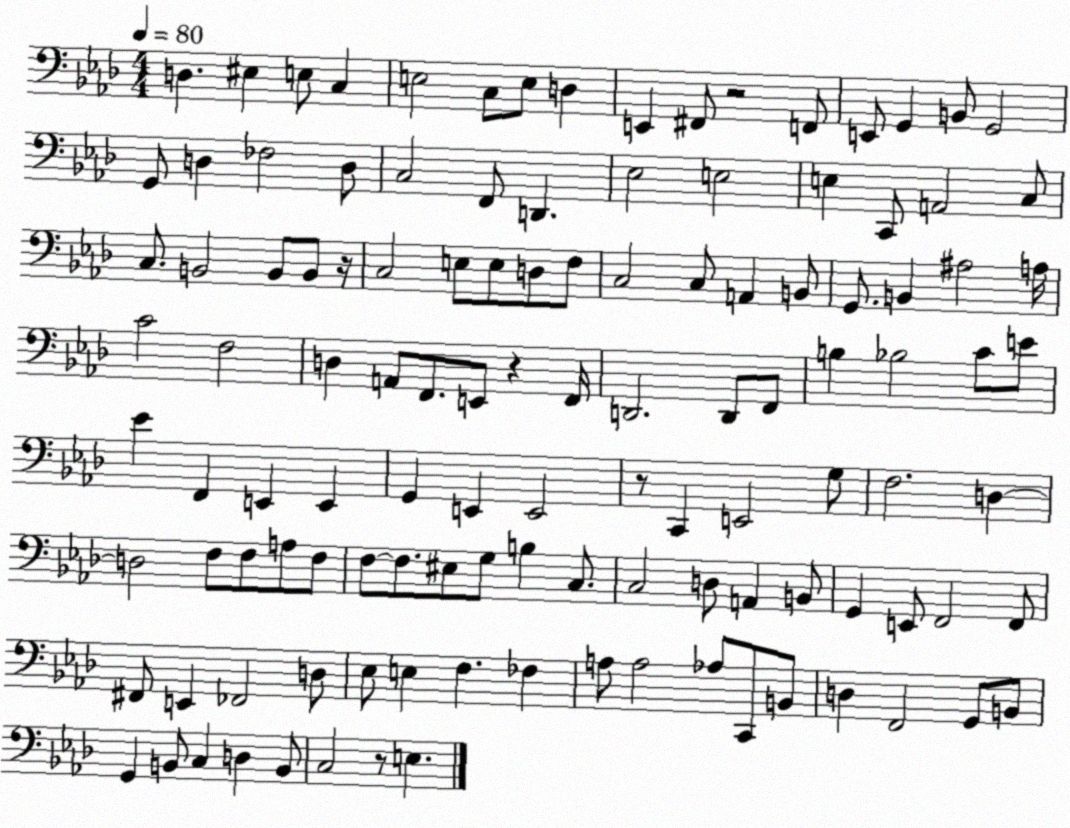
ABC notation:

X:1
T:
M:4/4
L:1/8
Q:1/4=80
K:Ab clef=bass
=D,3 ^E,2 =E, C,2 | =E,4 C, =E, =D,2 | =E,,2 ^F,, z4 =F,, | =E,, G,,2 =B,, G,,4 |
G,, =D,2 _F,4 =D, | C,4 F,, =D,,3 | E,4 =E,4 | =E,2 C,, =A,,4 C, |
C,3/2 =B,,4 =B,, =B,, z/2 | C,4 =E, =E, =D, F, | C,4 C, =A,,2 =B,, | G,,3/2 =B,,2 ^A,4 =A,/2 |
C4 F,4 | =D,2 =A,, F,,3/2 =E,, z2 F,,/2 | =D,,6 =D,, F,, | =B,2 _B,4 C =E |
E2 F,,2 =E,,2 =E,,2 | G,,2 =E,,2 =E,,4 | z C,,2 =E,,4 G, | F,6 =D,2- |
=D,4 F, F, =A, F, | F,- F,3/2 ^E, G, =B,2 C,3/2 | C,4 =D, =A,,2 =B,, | G,,2 =E,, F,,4 F,, |
^F,, =E,,2 _F,,4 =D, | E, =E,2 F,3 _F,2 | =A, =A,4 _A, C,, =B,, | =D,2 F,,4 G,, =B,, |
G,,2 =B,, C,2 =D,2 =B,, | C,4 z =E,3 |]